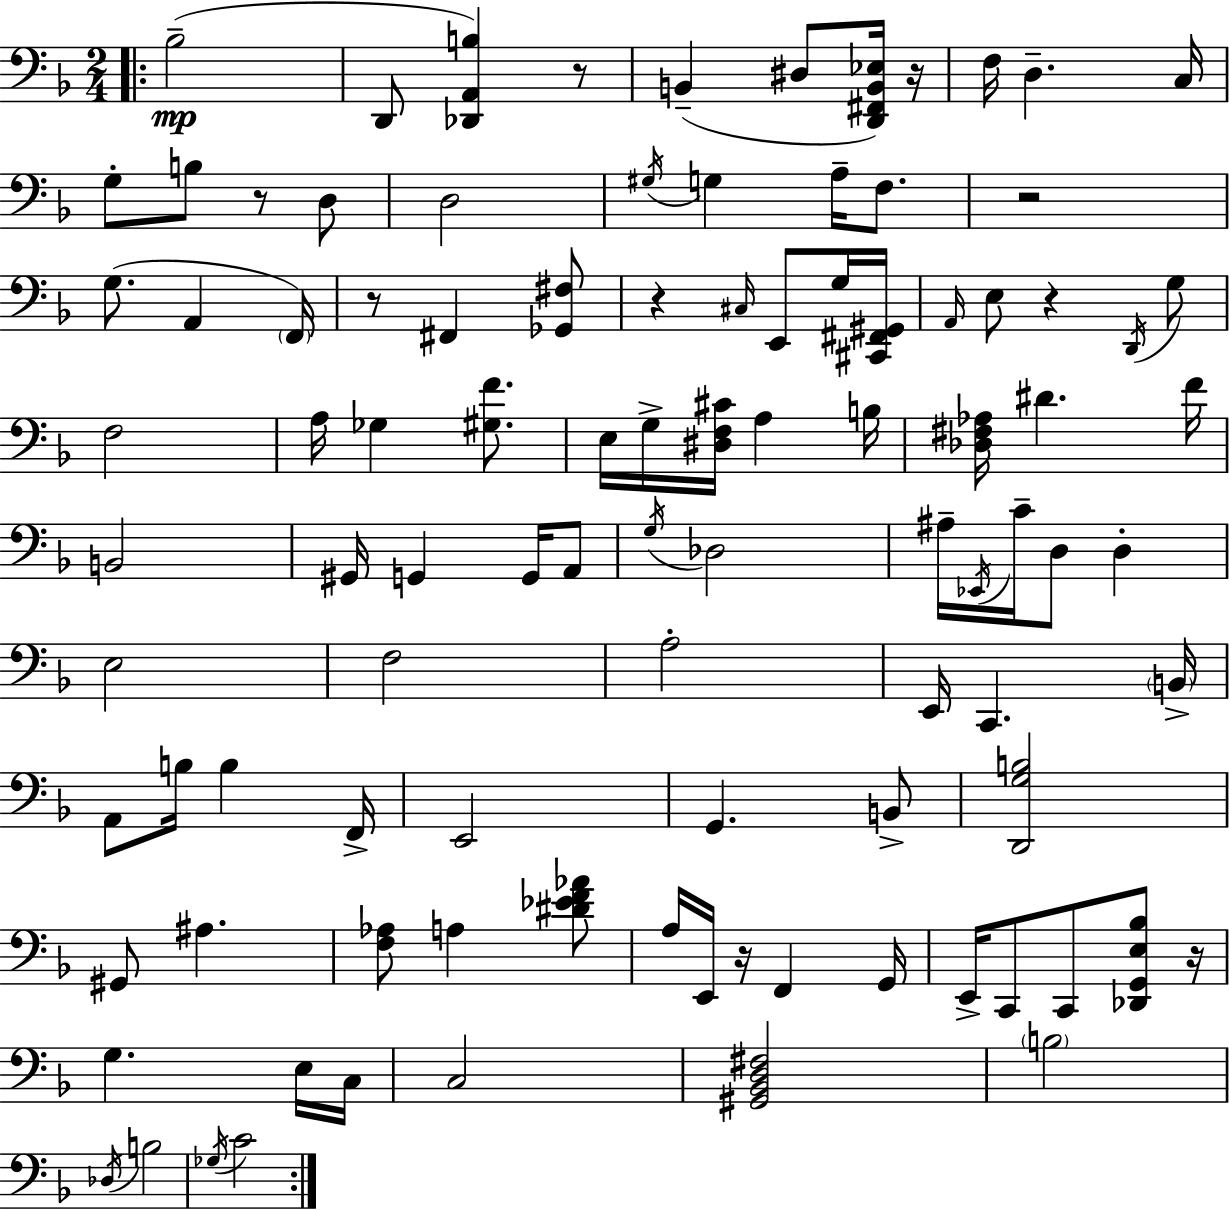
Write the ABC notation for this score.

X:1
T:
M:2/4
L:1/8
K:F clef=bass
|: (!mp!!tenuto!B,4 | D,, [_D,,A,,=B,]2) z | (!tenuto!=B,,2 ^D, [=D,,^F,,=B,,_E,]/2) z/2 | F,/2 !tenuto!D,3 C,/2 |
.G, =B, z D, | D,4 | {/^G,/2} =G,2 !tenuto!A,/2 F,3/2 | z4 |
(G,3/2 A,,2 F,,/2) | z ^F,,2 [_G,,^F,] | z2 {^C,/2} E,, G,/2 [^C,,^F,,^G,,]/2 | {A,,/2} E, z2 {/D,,/2} G, |
F,4 | A,/2 _G,2 [^G,F]3/2 | E,/2 !accent!G,/2 [^D,F,^C]/2 A,2 =B,/2 | [_D,^F,_A,]/2 ^D3 =F/2 |
=B,,4 | ^G,,/2 =G,,2 =G,,/2 A,, | {/G,/2} _D,4 | !tenuto!^A,/2 {/_E,,/2} !tenuto!C/2 D, .D,2 |
E,4 | F,4 | .A,4 | E,,/2 C,,3 !accent!=B,,/2 |
A,, =B,/2 =B,2 !accent!F,,/2 | E,,4 | G,,3 !accent!=B,, | [D,,G,=B,]4 |
^G,, ^A,3 | [F,_A,] =A,2 [^D_EF_A] | A,/2 E,,/2 z/2 F,,2 G,,/2 | !accent!E,,/2 C,, C,, [_D,,G,,E,B,] z/2 |
G,3 E,/2 C,/2 | C,4 | [^G,,B,,D,^F,]4 | =B,4 |
{/_D,/2} =B,4 | {/_G,/2} C4 :|